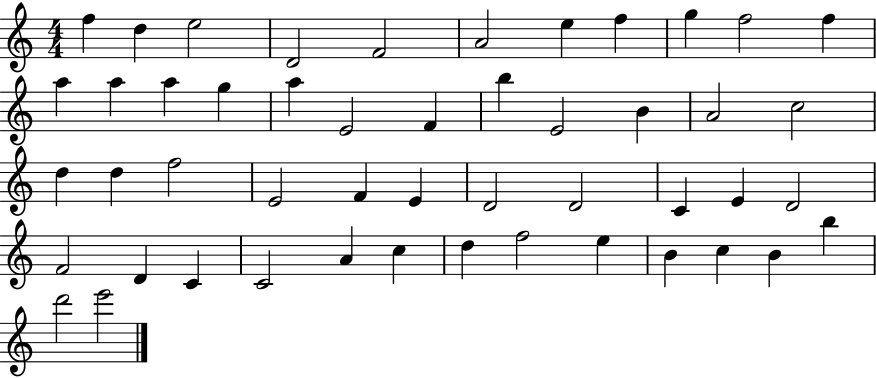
F5/q D5/q E5/h D4/h F4/h A4/h E5/q F5/q G5/q F5/h F5/q A5/q A5/q A5/q G5/q A5/q E4/h F4/q B5/q E4/h B4/q A4/h C5/h D5/q D5/q F5/h E4/h F4/q E4/q D4/h D4/h C4/q E4/q D4/h F4/h D4/q C4/q C4/h A4/q C5/q D5/q F5/h E5/q B4/q C5/q B4/q B5/q D6/h E6/h